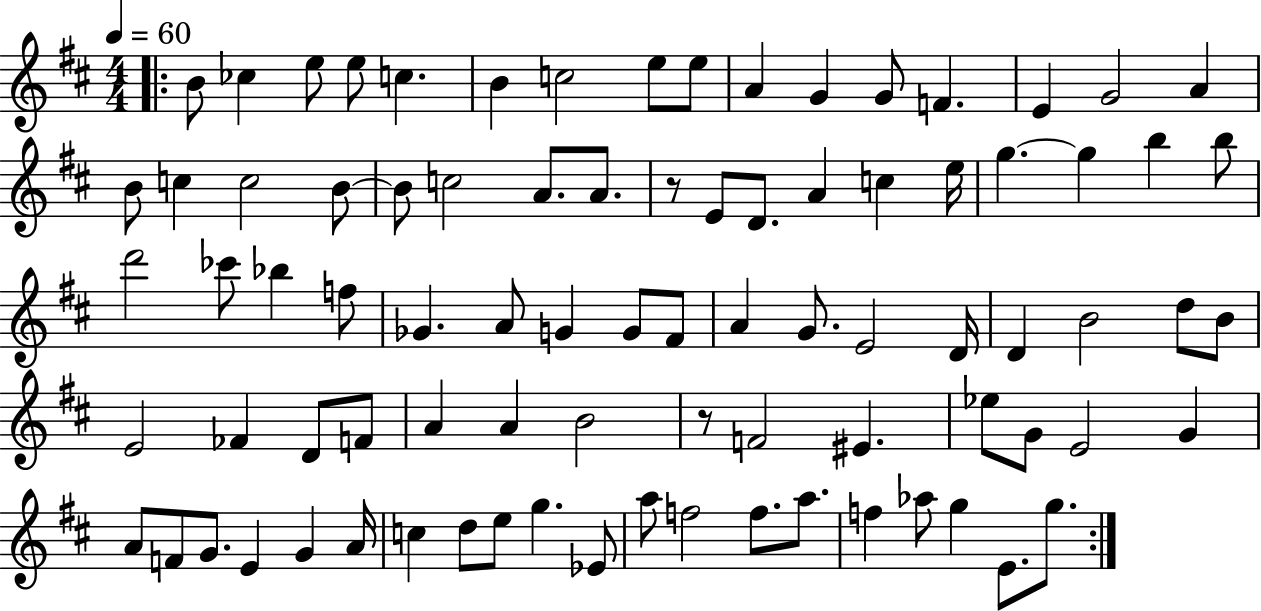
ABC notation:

X:1
T:
M:4/4
L:1/8
Q:1/4=60
K:D
|: B _c2 e e =c3 | B2 =c4 e e | A2 G2 G =F3 | E2 G4 A2 |
B =c2 =c4 B- | B =c4 A3/2 A3/2 | z E D3/2 A2 =c2 e/2 | g3- g2 b2 b |
d'4 _c' _b2 =f | _G3 A =G2 =G F | A2 G3/2 E4 D/2 | D2 B4 d B |
E4 _F2 D =F | A2 A2 B4 | z =F4 ^E3 | _e G =E4 G2 |
A =F G3/2 E2 G2 A/2 | =c2 d e g3 _E | a =f4 =f3/2 a3/2 | =f2 _a g2 E3/2 g3/2 :|